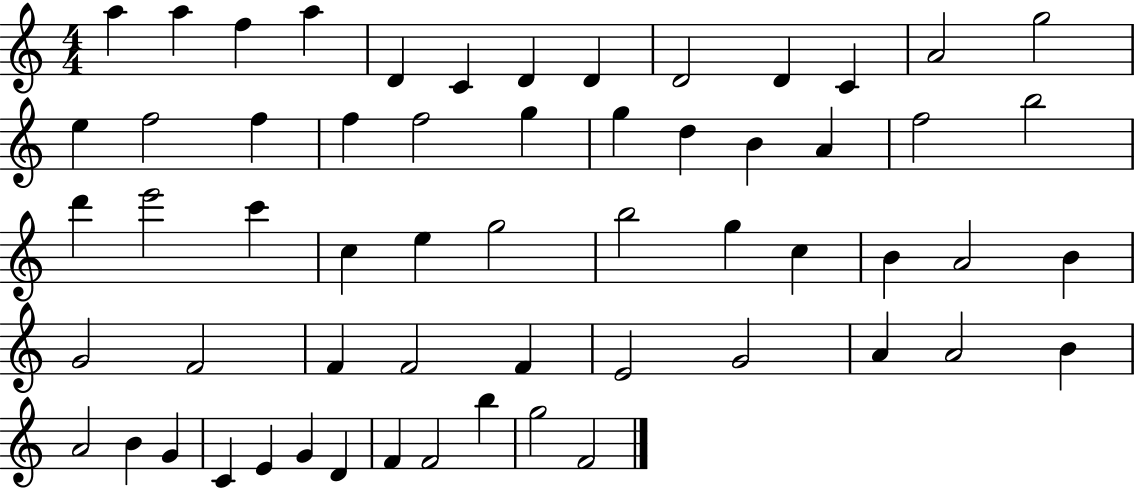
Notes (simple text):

A5/q A5/q F5/q A5/q D4/q C4/q D4/q D4/q D4/h D4/q C4/q A4/h G5/h E5/q F5/h F5/q F5/q F5/h G5/q G5/q D5/q B4/q A4/q F5/h B5/h D6/q E6/h C6/q C5/q E5/q G5/h B5/h G5/q C5/q B4/q A4/h B4/q G4/h F4/h F4/q F4/h F4/q E4/h G4/h A4/q A4/h B4/q A4/h B4/q G4/q C4/q E4/q G4/q D4/q F4/q F4/h B5/q G5/h F4/h